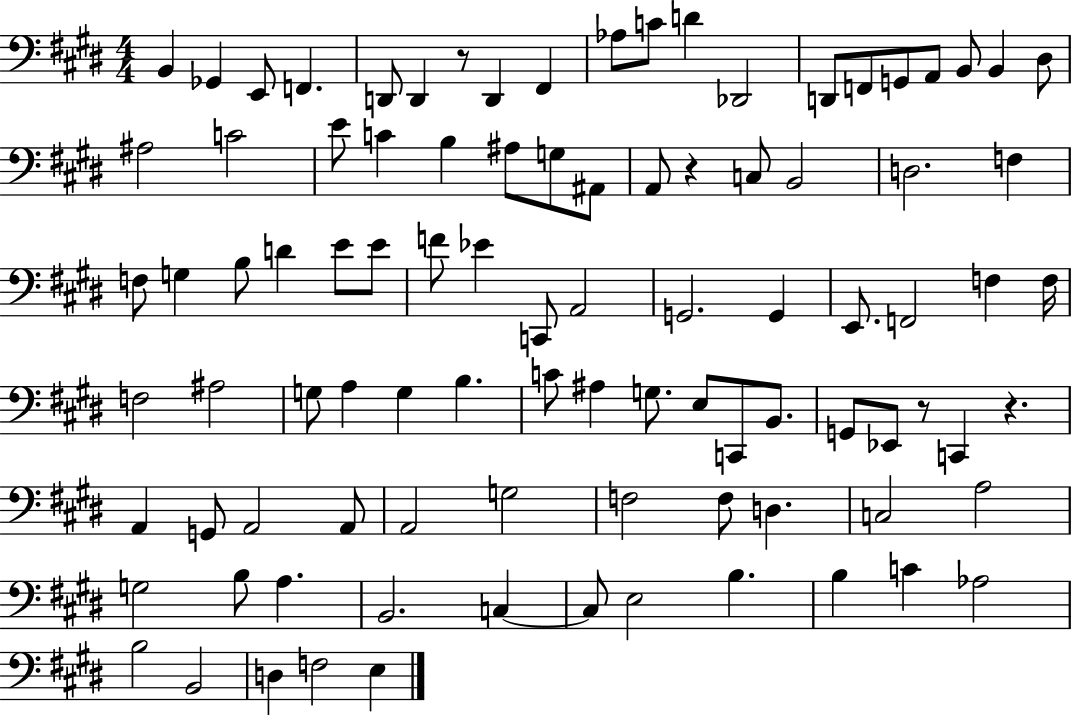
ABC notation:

X:1
T:
M:4/4
L:1/8
K:E clef=bass
B,,2 _G,,2 E,, =F,,3 | =D,, =D,,2 z =D,,2 F,,2 | _A, =C =D2 _D,,4 | =D,, =F,, =G,, A,, B,, B,,2 ^D, |
^A,4 =C4 | E =C2 B,2 ^A, =G, ^A,, | A,, z2 =C, B,,4 | =D,6 =F,2 |
=F, =G,2 B, =D2 E E | =F _E2 =C,, A,,4 | =G,,6 =G,,2 | E,,3/2 =F,,4 =F,2 =F,/2 |
=F,4 ^A,4 | =G, A,2 =G,2 B,3 | =C ^A,2 =G,3/2 E, =C,, B,,3/2 | =G,, _E,, z =C,,2 z3 |
A,,2 =G,, A,,4 A,, | A,,4 =G,4 | =F,4 =F, =D,3 | =C,4 A,4 |
=G,4 B, A,3 | B,,6 =C,2- | =C, E,4 B,3 | B,2 =C2 _A,4 |
B,4 B,,4 | =D,2 =F,4 E,2 |]